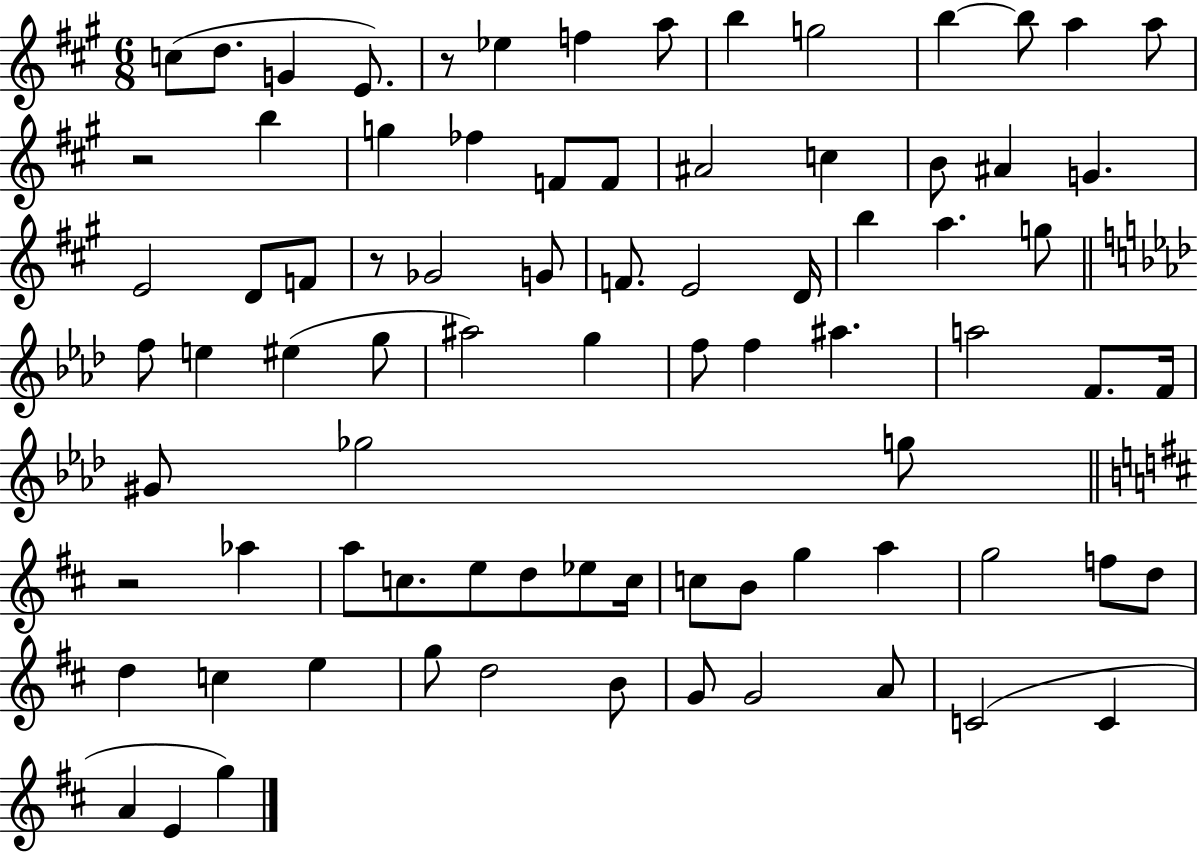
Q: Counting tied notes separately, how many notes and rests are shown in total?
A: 81